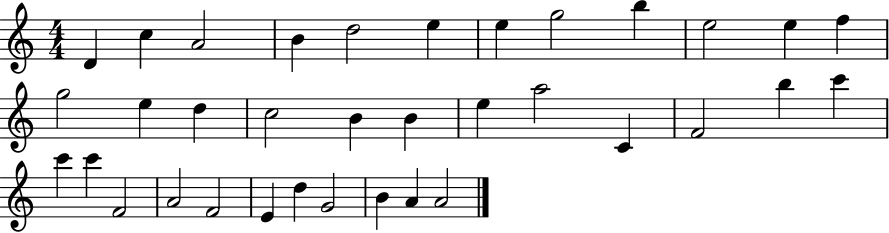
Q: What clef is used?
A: treble